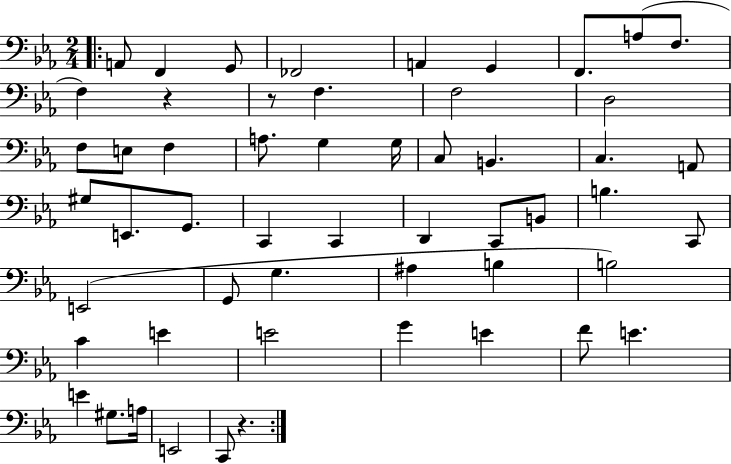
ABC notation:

X:1
T:
M:2/4
L:1/8
K:Eb clef=bass
|: =A,, F,,2 G,, | _F,,4 | =A,,2 G,,2 | F,,3/2 (=A, F,3/2 |
F,2) z2 | z F,3 | F,4 | D,4 |
F, =E, F,2 | =A,3/2 G,2 G,/2 | C, =B,,3 | C,3 =A,, |
^G, =E,,3/2 =G,,3/2 | C,,2 C,,2 | D,,2 C,, =B,, | =B,3 C,, |
(=E,,4 | G,, G,3 | ^A,2 =B,2 | =B,4) |
C2 =E2 | =E4 | G2 =E2 | F =E3 |
=E2 ^G,3/2 =A,/2 | =E,,4 | C,, z3 :|